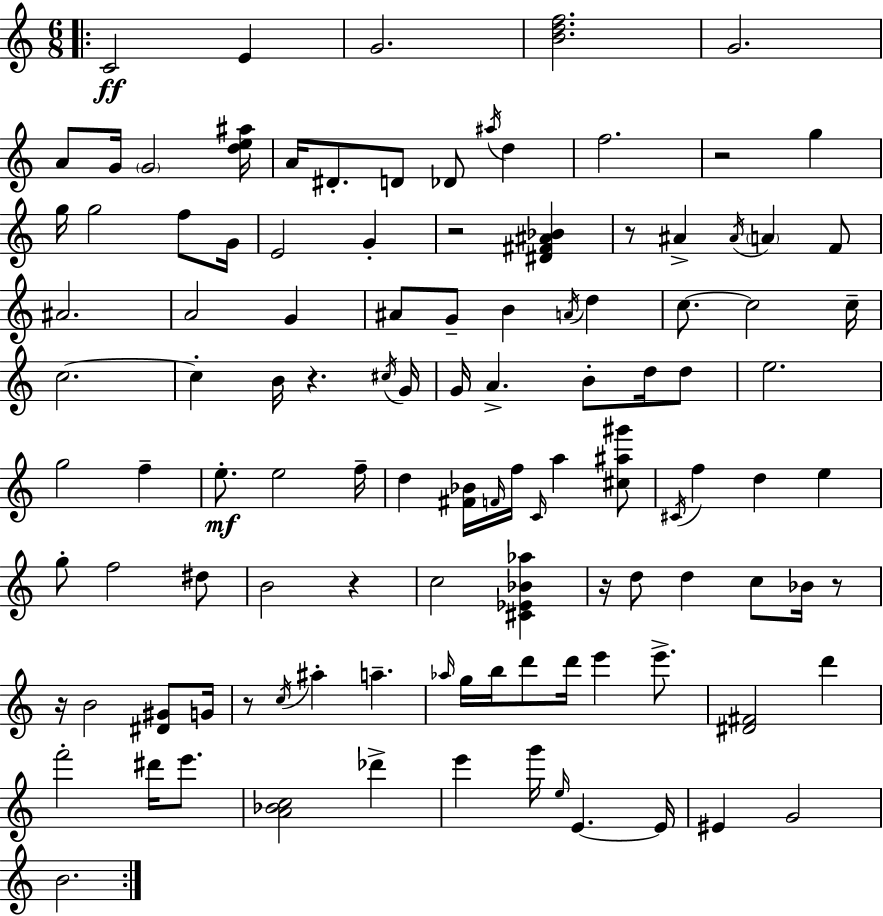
X:1
T:
M:6/8
L:1/8
K:C
|: !ff!C4 E2 | G6 | [Bdf]6 | G6 |
A G/2 G4 [de^a]/2 | A/2 .^D3/2 =D _D {/^a/2} =d2 | f6 | z4 g2 |
g/2 g4 f G/2 | E4 .G2 | z4 [^D^F^A_B]2 | z !accent!^A2 {/^A/2} =A2 F |
^A6 | A4 G2 | ^A !tenuto!G B2 {/=A/2} d2 | c3/2- c4 !tenuto!c/2 |
c6- | .c2 B/2 z3 {/^c/2} G/2 | G/2 !accent!A3 .B d/2 d | e6 |
g4 !tenuto!f2 | !mf!.e3/2 e4 !tenuto!f/2 | d2 [^F_B]/2 {=F/2} =f/2 {C/2} a2 [^c^a^g'] | {/^C/2} f2 d2 e2 |
.g f4 ^d | B4 z2 | c4 [^C_E_B_a]2 | z/2 d d2 c _B/2 z |
z/2 B4 [^D^G] =G/2 | z {/c/2} .^a2 !tenuto!=a3 | {_a/2} g/2 b/2 d' d'/2 e'2 !accent!e'3/2 | [^D^F]4 =d'2 |
.f'4 ^d'/2 e'3/2 | [A_Bc]4 !accent!_d'2 | e'2 g'/2 {e/2} E3- E/2 | ^E2 G4 |
B6 :|